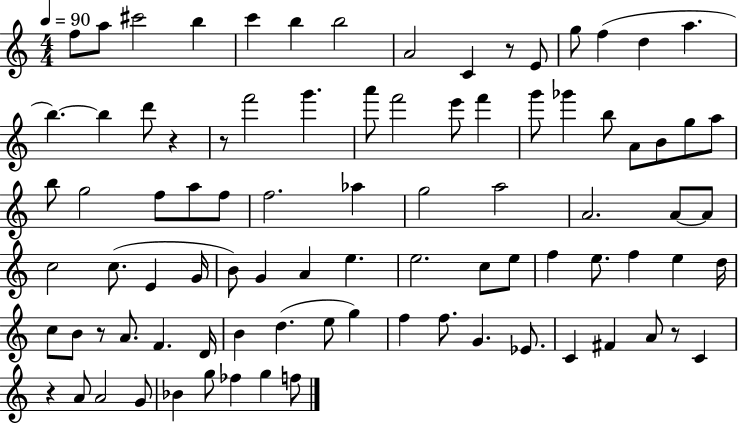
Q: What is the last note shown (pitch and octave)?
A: F5